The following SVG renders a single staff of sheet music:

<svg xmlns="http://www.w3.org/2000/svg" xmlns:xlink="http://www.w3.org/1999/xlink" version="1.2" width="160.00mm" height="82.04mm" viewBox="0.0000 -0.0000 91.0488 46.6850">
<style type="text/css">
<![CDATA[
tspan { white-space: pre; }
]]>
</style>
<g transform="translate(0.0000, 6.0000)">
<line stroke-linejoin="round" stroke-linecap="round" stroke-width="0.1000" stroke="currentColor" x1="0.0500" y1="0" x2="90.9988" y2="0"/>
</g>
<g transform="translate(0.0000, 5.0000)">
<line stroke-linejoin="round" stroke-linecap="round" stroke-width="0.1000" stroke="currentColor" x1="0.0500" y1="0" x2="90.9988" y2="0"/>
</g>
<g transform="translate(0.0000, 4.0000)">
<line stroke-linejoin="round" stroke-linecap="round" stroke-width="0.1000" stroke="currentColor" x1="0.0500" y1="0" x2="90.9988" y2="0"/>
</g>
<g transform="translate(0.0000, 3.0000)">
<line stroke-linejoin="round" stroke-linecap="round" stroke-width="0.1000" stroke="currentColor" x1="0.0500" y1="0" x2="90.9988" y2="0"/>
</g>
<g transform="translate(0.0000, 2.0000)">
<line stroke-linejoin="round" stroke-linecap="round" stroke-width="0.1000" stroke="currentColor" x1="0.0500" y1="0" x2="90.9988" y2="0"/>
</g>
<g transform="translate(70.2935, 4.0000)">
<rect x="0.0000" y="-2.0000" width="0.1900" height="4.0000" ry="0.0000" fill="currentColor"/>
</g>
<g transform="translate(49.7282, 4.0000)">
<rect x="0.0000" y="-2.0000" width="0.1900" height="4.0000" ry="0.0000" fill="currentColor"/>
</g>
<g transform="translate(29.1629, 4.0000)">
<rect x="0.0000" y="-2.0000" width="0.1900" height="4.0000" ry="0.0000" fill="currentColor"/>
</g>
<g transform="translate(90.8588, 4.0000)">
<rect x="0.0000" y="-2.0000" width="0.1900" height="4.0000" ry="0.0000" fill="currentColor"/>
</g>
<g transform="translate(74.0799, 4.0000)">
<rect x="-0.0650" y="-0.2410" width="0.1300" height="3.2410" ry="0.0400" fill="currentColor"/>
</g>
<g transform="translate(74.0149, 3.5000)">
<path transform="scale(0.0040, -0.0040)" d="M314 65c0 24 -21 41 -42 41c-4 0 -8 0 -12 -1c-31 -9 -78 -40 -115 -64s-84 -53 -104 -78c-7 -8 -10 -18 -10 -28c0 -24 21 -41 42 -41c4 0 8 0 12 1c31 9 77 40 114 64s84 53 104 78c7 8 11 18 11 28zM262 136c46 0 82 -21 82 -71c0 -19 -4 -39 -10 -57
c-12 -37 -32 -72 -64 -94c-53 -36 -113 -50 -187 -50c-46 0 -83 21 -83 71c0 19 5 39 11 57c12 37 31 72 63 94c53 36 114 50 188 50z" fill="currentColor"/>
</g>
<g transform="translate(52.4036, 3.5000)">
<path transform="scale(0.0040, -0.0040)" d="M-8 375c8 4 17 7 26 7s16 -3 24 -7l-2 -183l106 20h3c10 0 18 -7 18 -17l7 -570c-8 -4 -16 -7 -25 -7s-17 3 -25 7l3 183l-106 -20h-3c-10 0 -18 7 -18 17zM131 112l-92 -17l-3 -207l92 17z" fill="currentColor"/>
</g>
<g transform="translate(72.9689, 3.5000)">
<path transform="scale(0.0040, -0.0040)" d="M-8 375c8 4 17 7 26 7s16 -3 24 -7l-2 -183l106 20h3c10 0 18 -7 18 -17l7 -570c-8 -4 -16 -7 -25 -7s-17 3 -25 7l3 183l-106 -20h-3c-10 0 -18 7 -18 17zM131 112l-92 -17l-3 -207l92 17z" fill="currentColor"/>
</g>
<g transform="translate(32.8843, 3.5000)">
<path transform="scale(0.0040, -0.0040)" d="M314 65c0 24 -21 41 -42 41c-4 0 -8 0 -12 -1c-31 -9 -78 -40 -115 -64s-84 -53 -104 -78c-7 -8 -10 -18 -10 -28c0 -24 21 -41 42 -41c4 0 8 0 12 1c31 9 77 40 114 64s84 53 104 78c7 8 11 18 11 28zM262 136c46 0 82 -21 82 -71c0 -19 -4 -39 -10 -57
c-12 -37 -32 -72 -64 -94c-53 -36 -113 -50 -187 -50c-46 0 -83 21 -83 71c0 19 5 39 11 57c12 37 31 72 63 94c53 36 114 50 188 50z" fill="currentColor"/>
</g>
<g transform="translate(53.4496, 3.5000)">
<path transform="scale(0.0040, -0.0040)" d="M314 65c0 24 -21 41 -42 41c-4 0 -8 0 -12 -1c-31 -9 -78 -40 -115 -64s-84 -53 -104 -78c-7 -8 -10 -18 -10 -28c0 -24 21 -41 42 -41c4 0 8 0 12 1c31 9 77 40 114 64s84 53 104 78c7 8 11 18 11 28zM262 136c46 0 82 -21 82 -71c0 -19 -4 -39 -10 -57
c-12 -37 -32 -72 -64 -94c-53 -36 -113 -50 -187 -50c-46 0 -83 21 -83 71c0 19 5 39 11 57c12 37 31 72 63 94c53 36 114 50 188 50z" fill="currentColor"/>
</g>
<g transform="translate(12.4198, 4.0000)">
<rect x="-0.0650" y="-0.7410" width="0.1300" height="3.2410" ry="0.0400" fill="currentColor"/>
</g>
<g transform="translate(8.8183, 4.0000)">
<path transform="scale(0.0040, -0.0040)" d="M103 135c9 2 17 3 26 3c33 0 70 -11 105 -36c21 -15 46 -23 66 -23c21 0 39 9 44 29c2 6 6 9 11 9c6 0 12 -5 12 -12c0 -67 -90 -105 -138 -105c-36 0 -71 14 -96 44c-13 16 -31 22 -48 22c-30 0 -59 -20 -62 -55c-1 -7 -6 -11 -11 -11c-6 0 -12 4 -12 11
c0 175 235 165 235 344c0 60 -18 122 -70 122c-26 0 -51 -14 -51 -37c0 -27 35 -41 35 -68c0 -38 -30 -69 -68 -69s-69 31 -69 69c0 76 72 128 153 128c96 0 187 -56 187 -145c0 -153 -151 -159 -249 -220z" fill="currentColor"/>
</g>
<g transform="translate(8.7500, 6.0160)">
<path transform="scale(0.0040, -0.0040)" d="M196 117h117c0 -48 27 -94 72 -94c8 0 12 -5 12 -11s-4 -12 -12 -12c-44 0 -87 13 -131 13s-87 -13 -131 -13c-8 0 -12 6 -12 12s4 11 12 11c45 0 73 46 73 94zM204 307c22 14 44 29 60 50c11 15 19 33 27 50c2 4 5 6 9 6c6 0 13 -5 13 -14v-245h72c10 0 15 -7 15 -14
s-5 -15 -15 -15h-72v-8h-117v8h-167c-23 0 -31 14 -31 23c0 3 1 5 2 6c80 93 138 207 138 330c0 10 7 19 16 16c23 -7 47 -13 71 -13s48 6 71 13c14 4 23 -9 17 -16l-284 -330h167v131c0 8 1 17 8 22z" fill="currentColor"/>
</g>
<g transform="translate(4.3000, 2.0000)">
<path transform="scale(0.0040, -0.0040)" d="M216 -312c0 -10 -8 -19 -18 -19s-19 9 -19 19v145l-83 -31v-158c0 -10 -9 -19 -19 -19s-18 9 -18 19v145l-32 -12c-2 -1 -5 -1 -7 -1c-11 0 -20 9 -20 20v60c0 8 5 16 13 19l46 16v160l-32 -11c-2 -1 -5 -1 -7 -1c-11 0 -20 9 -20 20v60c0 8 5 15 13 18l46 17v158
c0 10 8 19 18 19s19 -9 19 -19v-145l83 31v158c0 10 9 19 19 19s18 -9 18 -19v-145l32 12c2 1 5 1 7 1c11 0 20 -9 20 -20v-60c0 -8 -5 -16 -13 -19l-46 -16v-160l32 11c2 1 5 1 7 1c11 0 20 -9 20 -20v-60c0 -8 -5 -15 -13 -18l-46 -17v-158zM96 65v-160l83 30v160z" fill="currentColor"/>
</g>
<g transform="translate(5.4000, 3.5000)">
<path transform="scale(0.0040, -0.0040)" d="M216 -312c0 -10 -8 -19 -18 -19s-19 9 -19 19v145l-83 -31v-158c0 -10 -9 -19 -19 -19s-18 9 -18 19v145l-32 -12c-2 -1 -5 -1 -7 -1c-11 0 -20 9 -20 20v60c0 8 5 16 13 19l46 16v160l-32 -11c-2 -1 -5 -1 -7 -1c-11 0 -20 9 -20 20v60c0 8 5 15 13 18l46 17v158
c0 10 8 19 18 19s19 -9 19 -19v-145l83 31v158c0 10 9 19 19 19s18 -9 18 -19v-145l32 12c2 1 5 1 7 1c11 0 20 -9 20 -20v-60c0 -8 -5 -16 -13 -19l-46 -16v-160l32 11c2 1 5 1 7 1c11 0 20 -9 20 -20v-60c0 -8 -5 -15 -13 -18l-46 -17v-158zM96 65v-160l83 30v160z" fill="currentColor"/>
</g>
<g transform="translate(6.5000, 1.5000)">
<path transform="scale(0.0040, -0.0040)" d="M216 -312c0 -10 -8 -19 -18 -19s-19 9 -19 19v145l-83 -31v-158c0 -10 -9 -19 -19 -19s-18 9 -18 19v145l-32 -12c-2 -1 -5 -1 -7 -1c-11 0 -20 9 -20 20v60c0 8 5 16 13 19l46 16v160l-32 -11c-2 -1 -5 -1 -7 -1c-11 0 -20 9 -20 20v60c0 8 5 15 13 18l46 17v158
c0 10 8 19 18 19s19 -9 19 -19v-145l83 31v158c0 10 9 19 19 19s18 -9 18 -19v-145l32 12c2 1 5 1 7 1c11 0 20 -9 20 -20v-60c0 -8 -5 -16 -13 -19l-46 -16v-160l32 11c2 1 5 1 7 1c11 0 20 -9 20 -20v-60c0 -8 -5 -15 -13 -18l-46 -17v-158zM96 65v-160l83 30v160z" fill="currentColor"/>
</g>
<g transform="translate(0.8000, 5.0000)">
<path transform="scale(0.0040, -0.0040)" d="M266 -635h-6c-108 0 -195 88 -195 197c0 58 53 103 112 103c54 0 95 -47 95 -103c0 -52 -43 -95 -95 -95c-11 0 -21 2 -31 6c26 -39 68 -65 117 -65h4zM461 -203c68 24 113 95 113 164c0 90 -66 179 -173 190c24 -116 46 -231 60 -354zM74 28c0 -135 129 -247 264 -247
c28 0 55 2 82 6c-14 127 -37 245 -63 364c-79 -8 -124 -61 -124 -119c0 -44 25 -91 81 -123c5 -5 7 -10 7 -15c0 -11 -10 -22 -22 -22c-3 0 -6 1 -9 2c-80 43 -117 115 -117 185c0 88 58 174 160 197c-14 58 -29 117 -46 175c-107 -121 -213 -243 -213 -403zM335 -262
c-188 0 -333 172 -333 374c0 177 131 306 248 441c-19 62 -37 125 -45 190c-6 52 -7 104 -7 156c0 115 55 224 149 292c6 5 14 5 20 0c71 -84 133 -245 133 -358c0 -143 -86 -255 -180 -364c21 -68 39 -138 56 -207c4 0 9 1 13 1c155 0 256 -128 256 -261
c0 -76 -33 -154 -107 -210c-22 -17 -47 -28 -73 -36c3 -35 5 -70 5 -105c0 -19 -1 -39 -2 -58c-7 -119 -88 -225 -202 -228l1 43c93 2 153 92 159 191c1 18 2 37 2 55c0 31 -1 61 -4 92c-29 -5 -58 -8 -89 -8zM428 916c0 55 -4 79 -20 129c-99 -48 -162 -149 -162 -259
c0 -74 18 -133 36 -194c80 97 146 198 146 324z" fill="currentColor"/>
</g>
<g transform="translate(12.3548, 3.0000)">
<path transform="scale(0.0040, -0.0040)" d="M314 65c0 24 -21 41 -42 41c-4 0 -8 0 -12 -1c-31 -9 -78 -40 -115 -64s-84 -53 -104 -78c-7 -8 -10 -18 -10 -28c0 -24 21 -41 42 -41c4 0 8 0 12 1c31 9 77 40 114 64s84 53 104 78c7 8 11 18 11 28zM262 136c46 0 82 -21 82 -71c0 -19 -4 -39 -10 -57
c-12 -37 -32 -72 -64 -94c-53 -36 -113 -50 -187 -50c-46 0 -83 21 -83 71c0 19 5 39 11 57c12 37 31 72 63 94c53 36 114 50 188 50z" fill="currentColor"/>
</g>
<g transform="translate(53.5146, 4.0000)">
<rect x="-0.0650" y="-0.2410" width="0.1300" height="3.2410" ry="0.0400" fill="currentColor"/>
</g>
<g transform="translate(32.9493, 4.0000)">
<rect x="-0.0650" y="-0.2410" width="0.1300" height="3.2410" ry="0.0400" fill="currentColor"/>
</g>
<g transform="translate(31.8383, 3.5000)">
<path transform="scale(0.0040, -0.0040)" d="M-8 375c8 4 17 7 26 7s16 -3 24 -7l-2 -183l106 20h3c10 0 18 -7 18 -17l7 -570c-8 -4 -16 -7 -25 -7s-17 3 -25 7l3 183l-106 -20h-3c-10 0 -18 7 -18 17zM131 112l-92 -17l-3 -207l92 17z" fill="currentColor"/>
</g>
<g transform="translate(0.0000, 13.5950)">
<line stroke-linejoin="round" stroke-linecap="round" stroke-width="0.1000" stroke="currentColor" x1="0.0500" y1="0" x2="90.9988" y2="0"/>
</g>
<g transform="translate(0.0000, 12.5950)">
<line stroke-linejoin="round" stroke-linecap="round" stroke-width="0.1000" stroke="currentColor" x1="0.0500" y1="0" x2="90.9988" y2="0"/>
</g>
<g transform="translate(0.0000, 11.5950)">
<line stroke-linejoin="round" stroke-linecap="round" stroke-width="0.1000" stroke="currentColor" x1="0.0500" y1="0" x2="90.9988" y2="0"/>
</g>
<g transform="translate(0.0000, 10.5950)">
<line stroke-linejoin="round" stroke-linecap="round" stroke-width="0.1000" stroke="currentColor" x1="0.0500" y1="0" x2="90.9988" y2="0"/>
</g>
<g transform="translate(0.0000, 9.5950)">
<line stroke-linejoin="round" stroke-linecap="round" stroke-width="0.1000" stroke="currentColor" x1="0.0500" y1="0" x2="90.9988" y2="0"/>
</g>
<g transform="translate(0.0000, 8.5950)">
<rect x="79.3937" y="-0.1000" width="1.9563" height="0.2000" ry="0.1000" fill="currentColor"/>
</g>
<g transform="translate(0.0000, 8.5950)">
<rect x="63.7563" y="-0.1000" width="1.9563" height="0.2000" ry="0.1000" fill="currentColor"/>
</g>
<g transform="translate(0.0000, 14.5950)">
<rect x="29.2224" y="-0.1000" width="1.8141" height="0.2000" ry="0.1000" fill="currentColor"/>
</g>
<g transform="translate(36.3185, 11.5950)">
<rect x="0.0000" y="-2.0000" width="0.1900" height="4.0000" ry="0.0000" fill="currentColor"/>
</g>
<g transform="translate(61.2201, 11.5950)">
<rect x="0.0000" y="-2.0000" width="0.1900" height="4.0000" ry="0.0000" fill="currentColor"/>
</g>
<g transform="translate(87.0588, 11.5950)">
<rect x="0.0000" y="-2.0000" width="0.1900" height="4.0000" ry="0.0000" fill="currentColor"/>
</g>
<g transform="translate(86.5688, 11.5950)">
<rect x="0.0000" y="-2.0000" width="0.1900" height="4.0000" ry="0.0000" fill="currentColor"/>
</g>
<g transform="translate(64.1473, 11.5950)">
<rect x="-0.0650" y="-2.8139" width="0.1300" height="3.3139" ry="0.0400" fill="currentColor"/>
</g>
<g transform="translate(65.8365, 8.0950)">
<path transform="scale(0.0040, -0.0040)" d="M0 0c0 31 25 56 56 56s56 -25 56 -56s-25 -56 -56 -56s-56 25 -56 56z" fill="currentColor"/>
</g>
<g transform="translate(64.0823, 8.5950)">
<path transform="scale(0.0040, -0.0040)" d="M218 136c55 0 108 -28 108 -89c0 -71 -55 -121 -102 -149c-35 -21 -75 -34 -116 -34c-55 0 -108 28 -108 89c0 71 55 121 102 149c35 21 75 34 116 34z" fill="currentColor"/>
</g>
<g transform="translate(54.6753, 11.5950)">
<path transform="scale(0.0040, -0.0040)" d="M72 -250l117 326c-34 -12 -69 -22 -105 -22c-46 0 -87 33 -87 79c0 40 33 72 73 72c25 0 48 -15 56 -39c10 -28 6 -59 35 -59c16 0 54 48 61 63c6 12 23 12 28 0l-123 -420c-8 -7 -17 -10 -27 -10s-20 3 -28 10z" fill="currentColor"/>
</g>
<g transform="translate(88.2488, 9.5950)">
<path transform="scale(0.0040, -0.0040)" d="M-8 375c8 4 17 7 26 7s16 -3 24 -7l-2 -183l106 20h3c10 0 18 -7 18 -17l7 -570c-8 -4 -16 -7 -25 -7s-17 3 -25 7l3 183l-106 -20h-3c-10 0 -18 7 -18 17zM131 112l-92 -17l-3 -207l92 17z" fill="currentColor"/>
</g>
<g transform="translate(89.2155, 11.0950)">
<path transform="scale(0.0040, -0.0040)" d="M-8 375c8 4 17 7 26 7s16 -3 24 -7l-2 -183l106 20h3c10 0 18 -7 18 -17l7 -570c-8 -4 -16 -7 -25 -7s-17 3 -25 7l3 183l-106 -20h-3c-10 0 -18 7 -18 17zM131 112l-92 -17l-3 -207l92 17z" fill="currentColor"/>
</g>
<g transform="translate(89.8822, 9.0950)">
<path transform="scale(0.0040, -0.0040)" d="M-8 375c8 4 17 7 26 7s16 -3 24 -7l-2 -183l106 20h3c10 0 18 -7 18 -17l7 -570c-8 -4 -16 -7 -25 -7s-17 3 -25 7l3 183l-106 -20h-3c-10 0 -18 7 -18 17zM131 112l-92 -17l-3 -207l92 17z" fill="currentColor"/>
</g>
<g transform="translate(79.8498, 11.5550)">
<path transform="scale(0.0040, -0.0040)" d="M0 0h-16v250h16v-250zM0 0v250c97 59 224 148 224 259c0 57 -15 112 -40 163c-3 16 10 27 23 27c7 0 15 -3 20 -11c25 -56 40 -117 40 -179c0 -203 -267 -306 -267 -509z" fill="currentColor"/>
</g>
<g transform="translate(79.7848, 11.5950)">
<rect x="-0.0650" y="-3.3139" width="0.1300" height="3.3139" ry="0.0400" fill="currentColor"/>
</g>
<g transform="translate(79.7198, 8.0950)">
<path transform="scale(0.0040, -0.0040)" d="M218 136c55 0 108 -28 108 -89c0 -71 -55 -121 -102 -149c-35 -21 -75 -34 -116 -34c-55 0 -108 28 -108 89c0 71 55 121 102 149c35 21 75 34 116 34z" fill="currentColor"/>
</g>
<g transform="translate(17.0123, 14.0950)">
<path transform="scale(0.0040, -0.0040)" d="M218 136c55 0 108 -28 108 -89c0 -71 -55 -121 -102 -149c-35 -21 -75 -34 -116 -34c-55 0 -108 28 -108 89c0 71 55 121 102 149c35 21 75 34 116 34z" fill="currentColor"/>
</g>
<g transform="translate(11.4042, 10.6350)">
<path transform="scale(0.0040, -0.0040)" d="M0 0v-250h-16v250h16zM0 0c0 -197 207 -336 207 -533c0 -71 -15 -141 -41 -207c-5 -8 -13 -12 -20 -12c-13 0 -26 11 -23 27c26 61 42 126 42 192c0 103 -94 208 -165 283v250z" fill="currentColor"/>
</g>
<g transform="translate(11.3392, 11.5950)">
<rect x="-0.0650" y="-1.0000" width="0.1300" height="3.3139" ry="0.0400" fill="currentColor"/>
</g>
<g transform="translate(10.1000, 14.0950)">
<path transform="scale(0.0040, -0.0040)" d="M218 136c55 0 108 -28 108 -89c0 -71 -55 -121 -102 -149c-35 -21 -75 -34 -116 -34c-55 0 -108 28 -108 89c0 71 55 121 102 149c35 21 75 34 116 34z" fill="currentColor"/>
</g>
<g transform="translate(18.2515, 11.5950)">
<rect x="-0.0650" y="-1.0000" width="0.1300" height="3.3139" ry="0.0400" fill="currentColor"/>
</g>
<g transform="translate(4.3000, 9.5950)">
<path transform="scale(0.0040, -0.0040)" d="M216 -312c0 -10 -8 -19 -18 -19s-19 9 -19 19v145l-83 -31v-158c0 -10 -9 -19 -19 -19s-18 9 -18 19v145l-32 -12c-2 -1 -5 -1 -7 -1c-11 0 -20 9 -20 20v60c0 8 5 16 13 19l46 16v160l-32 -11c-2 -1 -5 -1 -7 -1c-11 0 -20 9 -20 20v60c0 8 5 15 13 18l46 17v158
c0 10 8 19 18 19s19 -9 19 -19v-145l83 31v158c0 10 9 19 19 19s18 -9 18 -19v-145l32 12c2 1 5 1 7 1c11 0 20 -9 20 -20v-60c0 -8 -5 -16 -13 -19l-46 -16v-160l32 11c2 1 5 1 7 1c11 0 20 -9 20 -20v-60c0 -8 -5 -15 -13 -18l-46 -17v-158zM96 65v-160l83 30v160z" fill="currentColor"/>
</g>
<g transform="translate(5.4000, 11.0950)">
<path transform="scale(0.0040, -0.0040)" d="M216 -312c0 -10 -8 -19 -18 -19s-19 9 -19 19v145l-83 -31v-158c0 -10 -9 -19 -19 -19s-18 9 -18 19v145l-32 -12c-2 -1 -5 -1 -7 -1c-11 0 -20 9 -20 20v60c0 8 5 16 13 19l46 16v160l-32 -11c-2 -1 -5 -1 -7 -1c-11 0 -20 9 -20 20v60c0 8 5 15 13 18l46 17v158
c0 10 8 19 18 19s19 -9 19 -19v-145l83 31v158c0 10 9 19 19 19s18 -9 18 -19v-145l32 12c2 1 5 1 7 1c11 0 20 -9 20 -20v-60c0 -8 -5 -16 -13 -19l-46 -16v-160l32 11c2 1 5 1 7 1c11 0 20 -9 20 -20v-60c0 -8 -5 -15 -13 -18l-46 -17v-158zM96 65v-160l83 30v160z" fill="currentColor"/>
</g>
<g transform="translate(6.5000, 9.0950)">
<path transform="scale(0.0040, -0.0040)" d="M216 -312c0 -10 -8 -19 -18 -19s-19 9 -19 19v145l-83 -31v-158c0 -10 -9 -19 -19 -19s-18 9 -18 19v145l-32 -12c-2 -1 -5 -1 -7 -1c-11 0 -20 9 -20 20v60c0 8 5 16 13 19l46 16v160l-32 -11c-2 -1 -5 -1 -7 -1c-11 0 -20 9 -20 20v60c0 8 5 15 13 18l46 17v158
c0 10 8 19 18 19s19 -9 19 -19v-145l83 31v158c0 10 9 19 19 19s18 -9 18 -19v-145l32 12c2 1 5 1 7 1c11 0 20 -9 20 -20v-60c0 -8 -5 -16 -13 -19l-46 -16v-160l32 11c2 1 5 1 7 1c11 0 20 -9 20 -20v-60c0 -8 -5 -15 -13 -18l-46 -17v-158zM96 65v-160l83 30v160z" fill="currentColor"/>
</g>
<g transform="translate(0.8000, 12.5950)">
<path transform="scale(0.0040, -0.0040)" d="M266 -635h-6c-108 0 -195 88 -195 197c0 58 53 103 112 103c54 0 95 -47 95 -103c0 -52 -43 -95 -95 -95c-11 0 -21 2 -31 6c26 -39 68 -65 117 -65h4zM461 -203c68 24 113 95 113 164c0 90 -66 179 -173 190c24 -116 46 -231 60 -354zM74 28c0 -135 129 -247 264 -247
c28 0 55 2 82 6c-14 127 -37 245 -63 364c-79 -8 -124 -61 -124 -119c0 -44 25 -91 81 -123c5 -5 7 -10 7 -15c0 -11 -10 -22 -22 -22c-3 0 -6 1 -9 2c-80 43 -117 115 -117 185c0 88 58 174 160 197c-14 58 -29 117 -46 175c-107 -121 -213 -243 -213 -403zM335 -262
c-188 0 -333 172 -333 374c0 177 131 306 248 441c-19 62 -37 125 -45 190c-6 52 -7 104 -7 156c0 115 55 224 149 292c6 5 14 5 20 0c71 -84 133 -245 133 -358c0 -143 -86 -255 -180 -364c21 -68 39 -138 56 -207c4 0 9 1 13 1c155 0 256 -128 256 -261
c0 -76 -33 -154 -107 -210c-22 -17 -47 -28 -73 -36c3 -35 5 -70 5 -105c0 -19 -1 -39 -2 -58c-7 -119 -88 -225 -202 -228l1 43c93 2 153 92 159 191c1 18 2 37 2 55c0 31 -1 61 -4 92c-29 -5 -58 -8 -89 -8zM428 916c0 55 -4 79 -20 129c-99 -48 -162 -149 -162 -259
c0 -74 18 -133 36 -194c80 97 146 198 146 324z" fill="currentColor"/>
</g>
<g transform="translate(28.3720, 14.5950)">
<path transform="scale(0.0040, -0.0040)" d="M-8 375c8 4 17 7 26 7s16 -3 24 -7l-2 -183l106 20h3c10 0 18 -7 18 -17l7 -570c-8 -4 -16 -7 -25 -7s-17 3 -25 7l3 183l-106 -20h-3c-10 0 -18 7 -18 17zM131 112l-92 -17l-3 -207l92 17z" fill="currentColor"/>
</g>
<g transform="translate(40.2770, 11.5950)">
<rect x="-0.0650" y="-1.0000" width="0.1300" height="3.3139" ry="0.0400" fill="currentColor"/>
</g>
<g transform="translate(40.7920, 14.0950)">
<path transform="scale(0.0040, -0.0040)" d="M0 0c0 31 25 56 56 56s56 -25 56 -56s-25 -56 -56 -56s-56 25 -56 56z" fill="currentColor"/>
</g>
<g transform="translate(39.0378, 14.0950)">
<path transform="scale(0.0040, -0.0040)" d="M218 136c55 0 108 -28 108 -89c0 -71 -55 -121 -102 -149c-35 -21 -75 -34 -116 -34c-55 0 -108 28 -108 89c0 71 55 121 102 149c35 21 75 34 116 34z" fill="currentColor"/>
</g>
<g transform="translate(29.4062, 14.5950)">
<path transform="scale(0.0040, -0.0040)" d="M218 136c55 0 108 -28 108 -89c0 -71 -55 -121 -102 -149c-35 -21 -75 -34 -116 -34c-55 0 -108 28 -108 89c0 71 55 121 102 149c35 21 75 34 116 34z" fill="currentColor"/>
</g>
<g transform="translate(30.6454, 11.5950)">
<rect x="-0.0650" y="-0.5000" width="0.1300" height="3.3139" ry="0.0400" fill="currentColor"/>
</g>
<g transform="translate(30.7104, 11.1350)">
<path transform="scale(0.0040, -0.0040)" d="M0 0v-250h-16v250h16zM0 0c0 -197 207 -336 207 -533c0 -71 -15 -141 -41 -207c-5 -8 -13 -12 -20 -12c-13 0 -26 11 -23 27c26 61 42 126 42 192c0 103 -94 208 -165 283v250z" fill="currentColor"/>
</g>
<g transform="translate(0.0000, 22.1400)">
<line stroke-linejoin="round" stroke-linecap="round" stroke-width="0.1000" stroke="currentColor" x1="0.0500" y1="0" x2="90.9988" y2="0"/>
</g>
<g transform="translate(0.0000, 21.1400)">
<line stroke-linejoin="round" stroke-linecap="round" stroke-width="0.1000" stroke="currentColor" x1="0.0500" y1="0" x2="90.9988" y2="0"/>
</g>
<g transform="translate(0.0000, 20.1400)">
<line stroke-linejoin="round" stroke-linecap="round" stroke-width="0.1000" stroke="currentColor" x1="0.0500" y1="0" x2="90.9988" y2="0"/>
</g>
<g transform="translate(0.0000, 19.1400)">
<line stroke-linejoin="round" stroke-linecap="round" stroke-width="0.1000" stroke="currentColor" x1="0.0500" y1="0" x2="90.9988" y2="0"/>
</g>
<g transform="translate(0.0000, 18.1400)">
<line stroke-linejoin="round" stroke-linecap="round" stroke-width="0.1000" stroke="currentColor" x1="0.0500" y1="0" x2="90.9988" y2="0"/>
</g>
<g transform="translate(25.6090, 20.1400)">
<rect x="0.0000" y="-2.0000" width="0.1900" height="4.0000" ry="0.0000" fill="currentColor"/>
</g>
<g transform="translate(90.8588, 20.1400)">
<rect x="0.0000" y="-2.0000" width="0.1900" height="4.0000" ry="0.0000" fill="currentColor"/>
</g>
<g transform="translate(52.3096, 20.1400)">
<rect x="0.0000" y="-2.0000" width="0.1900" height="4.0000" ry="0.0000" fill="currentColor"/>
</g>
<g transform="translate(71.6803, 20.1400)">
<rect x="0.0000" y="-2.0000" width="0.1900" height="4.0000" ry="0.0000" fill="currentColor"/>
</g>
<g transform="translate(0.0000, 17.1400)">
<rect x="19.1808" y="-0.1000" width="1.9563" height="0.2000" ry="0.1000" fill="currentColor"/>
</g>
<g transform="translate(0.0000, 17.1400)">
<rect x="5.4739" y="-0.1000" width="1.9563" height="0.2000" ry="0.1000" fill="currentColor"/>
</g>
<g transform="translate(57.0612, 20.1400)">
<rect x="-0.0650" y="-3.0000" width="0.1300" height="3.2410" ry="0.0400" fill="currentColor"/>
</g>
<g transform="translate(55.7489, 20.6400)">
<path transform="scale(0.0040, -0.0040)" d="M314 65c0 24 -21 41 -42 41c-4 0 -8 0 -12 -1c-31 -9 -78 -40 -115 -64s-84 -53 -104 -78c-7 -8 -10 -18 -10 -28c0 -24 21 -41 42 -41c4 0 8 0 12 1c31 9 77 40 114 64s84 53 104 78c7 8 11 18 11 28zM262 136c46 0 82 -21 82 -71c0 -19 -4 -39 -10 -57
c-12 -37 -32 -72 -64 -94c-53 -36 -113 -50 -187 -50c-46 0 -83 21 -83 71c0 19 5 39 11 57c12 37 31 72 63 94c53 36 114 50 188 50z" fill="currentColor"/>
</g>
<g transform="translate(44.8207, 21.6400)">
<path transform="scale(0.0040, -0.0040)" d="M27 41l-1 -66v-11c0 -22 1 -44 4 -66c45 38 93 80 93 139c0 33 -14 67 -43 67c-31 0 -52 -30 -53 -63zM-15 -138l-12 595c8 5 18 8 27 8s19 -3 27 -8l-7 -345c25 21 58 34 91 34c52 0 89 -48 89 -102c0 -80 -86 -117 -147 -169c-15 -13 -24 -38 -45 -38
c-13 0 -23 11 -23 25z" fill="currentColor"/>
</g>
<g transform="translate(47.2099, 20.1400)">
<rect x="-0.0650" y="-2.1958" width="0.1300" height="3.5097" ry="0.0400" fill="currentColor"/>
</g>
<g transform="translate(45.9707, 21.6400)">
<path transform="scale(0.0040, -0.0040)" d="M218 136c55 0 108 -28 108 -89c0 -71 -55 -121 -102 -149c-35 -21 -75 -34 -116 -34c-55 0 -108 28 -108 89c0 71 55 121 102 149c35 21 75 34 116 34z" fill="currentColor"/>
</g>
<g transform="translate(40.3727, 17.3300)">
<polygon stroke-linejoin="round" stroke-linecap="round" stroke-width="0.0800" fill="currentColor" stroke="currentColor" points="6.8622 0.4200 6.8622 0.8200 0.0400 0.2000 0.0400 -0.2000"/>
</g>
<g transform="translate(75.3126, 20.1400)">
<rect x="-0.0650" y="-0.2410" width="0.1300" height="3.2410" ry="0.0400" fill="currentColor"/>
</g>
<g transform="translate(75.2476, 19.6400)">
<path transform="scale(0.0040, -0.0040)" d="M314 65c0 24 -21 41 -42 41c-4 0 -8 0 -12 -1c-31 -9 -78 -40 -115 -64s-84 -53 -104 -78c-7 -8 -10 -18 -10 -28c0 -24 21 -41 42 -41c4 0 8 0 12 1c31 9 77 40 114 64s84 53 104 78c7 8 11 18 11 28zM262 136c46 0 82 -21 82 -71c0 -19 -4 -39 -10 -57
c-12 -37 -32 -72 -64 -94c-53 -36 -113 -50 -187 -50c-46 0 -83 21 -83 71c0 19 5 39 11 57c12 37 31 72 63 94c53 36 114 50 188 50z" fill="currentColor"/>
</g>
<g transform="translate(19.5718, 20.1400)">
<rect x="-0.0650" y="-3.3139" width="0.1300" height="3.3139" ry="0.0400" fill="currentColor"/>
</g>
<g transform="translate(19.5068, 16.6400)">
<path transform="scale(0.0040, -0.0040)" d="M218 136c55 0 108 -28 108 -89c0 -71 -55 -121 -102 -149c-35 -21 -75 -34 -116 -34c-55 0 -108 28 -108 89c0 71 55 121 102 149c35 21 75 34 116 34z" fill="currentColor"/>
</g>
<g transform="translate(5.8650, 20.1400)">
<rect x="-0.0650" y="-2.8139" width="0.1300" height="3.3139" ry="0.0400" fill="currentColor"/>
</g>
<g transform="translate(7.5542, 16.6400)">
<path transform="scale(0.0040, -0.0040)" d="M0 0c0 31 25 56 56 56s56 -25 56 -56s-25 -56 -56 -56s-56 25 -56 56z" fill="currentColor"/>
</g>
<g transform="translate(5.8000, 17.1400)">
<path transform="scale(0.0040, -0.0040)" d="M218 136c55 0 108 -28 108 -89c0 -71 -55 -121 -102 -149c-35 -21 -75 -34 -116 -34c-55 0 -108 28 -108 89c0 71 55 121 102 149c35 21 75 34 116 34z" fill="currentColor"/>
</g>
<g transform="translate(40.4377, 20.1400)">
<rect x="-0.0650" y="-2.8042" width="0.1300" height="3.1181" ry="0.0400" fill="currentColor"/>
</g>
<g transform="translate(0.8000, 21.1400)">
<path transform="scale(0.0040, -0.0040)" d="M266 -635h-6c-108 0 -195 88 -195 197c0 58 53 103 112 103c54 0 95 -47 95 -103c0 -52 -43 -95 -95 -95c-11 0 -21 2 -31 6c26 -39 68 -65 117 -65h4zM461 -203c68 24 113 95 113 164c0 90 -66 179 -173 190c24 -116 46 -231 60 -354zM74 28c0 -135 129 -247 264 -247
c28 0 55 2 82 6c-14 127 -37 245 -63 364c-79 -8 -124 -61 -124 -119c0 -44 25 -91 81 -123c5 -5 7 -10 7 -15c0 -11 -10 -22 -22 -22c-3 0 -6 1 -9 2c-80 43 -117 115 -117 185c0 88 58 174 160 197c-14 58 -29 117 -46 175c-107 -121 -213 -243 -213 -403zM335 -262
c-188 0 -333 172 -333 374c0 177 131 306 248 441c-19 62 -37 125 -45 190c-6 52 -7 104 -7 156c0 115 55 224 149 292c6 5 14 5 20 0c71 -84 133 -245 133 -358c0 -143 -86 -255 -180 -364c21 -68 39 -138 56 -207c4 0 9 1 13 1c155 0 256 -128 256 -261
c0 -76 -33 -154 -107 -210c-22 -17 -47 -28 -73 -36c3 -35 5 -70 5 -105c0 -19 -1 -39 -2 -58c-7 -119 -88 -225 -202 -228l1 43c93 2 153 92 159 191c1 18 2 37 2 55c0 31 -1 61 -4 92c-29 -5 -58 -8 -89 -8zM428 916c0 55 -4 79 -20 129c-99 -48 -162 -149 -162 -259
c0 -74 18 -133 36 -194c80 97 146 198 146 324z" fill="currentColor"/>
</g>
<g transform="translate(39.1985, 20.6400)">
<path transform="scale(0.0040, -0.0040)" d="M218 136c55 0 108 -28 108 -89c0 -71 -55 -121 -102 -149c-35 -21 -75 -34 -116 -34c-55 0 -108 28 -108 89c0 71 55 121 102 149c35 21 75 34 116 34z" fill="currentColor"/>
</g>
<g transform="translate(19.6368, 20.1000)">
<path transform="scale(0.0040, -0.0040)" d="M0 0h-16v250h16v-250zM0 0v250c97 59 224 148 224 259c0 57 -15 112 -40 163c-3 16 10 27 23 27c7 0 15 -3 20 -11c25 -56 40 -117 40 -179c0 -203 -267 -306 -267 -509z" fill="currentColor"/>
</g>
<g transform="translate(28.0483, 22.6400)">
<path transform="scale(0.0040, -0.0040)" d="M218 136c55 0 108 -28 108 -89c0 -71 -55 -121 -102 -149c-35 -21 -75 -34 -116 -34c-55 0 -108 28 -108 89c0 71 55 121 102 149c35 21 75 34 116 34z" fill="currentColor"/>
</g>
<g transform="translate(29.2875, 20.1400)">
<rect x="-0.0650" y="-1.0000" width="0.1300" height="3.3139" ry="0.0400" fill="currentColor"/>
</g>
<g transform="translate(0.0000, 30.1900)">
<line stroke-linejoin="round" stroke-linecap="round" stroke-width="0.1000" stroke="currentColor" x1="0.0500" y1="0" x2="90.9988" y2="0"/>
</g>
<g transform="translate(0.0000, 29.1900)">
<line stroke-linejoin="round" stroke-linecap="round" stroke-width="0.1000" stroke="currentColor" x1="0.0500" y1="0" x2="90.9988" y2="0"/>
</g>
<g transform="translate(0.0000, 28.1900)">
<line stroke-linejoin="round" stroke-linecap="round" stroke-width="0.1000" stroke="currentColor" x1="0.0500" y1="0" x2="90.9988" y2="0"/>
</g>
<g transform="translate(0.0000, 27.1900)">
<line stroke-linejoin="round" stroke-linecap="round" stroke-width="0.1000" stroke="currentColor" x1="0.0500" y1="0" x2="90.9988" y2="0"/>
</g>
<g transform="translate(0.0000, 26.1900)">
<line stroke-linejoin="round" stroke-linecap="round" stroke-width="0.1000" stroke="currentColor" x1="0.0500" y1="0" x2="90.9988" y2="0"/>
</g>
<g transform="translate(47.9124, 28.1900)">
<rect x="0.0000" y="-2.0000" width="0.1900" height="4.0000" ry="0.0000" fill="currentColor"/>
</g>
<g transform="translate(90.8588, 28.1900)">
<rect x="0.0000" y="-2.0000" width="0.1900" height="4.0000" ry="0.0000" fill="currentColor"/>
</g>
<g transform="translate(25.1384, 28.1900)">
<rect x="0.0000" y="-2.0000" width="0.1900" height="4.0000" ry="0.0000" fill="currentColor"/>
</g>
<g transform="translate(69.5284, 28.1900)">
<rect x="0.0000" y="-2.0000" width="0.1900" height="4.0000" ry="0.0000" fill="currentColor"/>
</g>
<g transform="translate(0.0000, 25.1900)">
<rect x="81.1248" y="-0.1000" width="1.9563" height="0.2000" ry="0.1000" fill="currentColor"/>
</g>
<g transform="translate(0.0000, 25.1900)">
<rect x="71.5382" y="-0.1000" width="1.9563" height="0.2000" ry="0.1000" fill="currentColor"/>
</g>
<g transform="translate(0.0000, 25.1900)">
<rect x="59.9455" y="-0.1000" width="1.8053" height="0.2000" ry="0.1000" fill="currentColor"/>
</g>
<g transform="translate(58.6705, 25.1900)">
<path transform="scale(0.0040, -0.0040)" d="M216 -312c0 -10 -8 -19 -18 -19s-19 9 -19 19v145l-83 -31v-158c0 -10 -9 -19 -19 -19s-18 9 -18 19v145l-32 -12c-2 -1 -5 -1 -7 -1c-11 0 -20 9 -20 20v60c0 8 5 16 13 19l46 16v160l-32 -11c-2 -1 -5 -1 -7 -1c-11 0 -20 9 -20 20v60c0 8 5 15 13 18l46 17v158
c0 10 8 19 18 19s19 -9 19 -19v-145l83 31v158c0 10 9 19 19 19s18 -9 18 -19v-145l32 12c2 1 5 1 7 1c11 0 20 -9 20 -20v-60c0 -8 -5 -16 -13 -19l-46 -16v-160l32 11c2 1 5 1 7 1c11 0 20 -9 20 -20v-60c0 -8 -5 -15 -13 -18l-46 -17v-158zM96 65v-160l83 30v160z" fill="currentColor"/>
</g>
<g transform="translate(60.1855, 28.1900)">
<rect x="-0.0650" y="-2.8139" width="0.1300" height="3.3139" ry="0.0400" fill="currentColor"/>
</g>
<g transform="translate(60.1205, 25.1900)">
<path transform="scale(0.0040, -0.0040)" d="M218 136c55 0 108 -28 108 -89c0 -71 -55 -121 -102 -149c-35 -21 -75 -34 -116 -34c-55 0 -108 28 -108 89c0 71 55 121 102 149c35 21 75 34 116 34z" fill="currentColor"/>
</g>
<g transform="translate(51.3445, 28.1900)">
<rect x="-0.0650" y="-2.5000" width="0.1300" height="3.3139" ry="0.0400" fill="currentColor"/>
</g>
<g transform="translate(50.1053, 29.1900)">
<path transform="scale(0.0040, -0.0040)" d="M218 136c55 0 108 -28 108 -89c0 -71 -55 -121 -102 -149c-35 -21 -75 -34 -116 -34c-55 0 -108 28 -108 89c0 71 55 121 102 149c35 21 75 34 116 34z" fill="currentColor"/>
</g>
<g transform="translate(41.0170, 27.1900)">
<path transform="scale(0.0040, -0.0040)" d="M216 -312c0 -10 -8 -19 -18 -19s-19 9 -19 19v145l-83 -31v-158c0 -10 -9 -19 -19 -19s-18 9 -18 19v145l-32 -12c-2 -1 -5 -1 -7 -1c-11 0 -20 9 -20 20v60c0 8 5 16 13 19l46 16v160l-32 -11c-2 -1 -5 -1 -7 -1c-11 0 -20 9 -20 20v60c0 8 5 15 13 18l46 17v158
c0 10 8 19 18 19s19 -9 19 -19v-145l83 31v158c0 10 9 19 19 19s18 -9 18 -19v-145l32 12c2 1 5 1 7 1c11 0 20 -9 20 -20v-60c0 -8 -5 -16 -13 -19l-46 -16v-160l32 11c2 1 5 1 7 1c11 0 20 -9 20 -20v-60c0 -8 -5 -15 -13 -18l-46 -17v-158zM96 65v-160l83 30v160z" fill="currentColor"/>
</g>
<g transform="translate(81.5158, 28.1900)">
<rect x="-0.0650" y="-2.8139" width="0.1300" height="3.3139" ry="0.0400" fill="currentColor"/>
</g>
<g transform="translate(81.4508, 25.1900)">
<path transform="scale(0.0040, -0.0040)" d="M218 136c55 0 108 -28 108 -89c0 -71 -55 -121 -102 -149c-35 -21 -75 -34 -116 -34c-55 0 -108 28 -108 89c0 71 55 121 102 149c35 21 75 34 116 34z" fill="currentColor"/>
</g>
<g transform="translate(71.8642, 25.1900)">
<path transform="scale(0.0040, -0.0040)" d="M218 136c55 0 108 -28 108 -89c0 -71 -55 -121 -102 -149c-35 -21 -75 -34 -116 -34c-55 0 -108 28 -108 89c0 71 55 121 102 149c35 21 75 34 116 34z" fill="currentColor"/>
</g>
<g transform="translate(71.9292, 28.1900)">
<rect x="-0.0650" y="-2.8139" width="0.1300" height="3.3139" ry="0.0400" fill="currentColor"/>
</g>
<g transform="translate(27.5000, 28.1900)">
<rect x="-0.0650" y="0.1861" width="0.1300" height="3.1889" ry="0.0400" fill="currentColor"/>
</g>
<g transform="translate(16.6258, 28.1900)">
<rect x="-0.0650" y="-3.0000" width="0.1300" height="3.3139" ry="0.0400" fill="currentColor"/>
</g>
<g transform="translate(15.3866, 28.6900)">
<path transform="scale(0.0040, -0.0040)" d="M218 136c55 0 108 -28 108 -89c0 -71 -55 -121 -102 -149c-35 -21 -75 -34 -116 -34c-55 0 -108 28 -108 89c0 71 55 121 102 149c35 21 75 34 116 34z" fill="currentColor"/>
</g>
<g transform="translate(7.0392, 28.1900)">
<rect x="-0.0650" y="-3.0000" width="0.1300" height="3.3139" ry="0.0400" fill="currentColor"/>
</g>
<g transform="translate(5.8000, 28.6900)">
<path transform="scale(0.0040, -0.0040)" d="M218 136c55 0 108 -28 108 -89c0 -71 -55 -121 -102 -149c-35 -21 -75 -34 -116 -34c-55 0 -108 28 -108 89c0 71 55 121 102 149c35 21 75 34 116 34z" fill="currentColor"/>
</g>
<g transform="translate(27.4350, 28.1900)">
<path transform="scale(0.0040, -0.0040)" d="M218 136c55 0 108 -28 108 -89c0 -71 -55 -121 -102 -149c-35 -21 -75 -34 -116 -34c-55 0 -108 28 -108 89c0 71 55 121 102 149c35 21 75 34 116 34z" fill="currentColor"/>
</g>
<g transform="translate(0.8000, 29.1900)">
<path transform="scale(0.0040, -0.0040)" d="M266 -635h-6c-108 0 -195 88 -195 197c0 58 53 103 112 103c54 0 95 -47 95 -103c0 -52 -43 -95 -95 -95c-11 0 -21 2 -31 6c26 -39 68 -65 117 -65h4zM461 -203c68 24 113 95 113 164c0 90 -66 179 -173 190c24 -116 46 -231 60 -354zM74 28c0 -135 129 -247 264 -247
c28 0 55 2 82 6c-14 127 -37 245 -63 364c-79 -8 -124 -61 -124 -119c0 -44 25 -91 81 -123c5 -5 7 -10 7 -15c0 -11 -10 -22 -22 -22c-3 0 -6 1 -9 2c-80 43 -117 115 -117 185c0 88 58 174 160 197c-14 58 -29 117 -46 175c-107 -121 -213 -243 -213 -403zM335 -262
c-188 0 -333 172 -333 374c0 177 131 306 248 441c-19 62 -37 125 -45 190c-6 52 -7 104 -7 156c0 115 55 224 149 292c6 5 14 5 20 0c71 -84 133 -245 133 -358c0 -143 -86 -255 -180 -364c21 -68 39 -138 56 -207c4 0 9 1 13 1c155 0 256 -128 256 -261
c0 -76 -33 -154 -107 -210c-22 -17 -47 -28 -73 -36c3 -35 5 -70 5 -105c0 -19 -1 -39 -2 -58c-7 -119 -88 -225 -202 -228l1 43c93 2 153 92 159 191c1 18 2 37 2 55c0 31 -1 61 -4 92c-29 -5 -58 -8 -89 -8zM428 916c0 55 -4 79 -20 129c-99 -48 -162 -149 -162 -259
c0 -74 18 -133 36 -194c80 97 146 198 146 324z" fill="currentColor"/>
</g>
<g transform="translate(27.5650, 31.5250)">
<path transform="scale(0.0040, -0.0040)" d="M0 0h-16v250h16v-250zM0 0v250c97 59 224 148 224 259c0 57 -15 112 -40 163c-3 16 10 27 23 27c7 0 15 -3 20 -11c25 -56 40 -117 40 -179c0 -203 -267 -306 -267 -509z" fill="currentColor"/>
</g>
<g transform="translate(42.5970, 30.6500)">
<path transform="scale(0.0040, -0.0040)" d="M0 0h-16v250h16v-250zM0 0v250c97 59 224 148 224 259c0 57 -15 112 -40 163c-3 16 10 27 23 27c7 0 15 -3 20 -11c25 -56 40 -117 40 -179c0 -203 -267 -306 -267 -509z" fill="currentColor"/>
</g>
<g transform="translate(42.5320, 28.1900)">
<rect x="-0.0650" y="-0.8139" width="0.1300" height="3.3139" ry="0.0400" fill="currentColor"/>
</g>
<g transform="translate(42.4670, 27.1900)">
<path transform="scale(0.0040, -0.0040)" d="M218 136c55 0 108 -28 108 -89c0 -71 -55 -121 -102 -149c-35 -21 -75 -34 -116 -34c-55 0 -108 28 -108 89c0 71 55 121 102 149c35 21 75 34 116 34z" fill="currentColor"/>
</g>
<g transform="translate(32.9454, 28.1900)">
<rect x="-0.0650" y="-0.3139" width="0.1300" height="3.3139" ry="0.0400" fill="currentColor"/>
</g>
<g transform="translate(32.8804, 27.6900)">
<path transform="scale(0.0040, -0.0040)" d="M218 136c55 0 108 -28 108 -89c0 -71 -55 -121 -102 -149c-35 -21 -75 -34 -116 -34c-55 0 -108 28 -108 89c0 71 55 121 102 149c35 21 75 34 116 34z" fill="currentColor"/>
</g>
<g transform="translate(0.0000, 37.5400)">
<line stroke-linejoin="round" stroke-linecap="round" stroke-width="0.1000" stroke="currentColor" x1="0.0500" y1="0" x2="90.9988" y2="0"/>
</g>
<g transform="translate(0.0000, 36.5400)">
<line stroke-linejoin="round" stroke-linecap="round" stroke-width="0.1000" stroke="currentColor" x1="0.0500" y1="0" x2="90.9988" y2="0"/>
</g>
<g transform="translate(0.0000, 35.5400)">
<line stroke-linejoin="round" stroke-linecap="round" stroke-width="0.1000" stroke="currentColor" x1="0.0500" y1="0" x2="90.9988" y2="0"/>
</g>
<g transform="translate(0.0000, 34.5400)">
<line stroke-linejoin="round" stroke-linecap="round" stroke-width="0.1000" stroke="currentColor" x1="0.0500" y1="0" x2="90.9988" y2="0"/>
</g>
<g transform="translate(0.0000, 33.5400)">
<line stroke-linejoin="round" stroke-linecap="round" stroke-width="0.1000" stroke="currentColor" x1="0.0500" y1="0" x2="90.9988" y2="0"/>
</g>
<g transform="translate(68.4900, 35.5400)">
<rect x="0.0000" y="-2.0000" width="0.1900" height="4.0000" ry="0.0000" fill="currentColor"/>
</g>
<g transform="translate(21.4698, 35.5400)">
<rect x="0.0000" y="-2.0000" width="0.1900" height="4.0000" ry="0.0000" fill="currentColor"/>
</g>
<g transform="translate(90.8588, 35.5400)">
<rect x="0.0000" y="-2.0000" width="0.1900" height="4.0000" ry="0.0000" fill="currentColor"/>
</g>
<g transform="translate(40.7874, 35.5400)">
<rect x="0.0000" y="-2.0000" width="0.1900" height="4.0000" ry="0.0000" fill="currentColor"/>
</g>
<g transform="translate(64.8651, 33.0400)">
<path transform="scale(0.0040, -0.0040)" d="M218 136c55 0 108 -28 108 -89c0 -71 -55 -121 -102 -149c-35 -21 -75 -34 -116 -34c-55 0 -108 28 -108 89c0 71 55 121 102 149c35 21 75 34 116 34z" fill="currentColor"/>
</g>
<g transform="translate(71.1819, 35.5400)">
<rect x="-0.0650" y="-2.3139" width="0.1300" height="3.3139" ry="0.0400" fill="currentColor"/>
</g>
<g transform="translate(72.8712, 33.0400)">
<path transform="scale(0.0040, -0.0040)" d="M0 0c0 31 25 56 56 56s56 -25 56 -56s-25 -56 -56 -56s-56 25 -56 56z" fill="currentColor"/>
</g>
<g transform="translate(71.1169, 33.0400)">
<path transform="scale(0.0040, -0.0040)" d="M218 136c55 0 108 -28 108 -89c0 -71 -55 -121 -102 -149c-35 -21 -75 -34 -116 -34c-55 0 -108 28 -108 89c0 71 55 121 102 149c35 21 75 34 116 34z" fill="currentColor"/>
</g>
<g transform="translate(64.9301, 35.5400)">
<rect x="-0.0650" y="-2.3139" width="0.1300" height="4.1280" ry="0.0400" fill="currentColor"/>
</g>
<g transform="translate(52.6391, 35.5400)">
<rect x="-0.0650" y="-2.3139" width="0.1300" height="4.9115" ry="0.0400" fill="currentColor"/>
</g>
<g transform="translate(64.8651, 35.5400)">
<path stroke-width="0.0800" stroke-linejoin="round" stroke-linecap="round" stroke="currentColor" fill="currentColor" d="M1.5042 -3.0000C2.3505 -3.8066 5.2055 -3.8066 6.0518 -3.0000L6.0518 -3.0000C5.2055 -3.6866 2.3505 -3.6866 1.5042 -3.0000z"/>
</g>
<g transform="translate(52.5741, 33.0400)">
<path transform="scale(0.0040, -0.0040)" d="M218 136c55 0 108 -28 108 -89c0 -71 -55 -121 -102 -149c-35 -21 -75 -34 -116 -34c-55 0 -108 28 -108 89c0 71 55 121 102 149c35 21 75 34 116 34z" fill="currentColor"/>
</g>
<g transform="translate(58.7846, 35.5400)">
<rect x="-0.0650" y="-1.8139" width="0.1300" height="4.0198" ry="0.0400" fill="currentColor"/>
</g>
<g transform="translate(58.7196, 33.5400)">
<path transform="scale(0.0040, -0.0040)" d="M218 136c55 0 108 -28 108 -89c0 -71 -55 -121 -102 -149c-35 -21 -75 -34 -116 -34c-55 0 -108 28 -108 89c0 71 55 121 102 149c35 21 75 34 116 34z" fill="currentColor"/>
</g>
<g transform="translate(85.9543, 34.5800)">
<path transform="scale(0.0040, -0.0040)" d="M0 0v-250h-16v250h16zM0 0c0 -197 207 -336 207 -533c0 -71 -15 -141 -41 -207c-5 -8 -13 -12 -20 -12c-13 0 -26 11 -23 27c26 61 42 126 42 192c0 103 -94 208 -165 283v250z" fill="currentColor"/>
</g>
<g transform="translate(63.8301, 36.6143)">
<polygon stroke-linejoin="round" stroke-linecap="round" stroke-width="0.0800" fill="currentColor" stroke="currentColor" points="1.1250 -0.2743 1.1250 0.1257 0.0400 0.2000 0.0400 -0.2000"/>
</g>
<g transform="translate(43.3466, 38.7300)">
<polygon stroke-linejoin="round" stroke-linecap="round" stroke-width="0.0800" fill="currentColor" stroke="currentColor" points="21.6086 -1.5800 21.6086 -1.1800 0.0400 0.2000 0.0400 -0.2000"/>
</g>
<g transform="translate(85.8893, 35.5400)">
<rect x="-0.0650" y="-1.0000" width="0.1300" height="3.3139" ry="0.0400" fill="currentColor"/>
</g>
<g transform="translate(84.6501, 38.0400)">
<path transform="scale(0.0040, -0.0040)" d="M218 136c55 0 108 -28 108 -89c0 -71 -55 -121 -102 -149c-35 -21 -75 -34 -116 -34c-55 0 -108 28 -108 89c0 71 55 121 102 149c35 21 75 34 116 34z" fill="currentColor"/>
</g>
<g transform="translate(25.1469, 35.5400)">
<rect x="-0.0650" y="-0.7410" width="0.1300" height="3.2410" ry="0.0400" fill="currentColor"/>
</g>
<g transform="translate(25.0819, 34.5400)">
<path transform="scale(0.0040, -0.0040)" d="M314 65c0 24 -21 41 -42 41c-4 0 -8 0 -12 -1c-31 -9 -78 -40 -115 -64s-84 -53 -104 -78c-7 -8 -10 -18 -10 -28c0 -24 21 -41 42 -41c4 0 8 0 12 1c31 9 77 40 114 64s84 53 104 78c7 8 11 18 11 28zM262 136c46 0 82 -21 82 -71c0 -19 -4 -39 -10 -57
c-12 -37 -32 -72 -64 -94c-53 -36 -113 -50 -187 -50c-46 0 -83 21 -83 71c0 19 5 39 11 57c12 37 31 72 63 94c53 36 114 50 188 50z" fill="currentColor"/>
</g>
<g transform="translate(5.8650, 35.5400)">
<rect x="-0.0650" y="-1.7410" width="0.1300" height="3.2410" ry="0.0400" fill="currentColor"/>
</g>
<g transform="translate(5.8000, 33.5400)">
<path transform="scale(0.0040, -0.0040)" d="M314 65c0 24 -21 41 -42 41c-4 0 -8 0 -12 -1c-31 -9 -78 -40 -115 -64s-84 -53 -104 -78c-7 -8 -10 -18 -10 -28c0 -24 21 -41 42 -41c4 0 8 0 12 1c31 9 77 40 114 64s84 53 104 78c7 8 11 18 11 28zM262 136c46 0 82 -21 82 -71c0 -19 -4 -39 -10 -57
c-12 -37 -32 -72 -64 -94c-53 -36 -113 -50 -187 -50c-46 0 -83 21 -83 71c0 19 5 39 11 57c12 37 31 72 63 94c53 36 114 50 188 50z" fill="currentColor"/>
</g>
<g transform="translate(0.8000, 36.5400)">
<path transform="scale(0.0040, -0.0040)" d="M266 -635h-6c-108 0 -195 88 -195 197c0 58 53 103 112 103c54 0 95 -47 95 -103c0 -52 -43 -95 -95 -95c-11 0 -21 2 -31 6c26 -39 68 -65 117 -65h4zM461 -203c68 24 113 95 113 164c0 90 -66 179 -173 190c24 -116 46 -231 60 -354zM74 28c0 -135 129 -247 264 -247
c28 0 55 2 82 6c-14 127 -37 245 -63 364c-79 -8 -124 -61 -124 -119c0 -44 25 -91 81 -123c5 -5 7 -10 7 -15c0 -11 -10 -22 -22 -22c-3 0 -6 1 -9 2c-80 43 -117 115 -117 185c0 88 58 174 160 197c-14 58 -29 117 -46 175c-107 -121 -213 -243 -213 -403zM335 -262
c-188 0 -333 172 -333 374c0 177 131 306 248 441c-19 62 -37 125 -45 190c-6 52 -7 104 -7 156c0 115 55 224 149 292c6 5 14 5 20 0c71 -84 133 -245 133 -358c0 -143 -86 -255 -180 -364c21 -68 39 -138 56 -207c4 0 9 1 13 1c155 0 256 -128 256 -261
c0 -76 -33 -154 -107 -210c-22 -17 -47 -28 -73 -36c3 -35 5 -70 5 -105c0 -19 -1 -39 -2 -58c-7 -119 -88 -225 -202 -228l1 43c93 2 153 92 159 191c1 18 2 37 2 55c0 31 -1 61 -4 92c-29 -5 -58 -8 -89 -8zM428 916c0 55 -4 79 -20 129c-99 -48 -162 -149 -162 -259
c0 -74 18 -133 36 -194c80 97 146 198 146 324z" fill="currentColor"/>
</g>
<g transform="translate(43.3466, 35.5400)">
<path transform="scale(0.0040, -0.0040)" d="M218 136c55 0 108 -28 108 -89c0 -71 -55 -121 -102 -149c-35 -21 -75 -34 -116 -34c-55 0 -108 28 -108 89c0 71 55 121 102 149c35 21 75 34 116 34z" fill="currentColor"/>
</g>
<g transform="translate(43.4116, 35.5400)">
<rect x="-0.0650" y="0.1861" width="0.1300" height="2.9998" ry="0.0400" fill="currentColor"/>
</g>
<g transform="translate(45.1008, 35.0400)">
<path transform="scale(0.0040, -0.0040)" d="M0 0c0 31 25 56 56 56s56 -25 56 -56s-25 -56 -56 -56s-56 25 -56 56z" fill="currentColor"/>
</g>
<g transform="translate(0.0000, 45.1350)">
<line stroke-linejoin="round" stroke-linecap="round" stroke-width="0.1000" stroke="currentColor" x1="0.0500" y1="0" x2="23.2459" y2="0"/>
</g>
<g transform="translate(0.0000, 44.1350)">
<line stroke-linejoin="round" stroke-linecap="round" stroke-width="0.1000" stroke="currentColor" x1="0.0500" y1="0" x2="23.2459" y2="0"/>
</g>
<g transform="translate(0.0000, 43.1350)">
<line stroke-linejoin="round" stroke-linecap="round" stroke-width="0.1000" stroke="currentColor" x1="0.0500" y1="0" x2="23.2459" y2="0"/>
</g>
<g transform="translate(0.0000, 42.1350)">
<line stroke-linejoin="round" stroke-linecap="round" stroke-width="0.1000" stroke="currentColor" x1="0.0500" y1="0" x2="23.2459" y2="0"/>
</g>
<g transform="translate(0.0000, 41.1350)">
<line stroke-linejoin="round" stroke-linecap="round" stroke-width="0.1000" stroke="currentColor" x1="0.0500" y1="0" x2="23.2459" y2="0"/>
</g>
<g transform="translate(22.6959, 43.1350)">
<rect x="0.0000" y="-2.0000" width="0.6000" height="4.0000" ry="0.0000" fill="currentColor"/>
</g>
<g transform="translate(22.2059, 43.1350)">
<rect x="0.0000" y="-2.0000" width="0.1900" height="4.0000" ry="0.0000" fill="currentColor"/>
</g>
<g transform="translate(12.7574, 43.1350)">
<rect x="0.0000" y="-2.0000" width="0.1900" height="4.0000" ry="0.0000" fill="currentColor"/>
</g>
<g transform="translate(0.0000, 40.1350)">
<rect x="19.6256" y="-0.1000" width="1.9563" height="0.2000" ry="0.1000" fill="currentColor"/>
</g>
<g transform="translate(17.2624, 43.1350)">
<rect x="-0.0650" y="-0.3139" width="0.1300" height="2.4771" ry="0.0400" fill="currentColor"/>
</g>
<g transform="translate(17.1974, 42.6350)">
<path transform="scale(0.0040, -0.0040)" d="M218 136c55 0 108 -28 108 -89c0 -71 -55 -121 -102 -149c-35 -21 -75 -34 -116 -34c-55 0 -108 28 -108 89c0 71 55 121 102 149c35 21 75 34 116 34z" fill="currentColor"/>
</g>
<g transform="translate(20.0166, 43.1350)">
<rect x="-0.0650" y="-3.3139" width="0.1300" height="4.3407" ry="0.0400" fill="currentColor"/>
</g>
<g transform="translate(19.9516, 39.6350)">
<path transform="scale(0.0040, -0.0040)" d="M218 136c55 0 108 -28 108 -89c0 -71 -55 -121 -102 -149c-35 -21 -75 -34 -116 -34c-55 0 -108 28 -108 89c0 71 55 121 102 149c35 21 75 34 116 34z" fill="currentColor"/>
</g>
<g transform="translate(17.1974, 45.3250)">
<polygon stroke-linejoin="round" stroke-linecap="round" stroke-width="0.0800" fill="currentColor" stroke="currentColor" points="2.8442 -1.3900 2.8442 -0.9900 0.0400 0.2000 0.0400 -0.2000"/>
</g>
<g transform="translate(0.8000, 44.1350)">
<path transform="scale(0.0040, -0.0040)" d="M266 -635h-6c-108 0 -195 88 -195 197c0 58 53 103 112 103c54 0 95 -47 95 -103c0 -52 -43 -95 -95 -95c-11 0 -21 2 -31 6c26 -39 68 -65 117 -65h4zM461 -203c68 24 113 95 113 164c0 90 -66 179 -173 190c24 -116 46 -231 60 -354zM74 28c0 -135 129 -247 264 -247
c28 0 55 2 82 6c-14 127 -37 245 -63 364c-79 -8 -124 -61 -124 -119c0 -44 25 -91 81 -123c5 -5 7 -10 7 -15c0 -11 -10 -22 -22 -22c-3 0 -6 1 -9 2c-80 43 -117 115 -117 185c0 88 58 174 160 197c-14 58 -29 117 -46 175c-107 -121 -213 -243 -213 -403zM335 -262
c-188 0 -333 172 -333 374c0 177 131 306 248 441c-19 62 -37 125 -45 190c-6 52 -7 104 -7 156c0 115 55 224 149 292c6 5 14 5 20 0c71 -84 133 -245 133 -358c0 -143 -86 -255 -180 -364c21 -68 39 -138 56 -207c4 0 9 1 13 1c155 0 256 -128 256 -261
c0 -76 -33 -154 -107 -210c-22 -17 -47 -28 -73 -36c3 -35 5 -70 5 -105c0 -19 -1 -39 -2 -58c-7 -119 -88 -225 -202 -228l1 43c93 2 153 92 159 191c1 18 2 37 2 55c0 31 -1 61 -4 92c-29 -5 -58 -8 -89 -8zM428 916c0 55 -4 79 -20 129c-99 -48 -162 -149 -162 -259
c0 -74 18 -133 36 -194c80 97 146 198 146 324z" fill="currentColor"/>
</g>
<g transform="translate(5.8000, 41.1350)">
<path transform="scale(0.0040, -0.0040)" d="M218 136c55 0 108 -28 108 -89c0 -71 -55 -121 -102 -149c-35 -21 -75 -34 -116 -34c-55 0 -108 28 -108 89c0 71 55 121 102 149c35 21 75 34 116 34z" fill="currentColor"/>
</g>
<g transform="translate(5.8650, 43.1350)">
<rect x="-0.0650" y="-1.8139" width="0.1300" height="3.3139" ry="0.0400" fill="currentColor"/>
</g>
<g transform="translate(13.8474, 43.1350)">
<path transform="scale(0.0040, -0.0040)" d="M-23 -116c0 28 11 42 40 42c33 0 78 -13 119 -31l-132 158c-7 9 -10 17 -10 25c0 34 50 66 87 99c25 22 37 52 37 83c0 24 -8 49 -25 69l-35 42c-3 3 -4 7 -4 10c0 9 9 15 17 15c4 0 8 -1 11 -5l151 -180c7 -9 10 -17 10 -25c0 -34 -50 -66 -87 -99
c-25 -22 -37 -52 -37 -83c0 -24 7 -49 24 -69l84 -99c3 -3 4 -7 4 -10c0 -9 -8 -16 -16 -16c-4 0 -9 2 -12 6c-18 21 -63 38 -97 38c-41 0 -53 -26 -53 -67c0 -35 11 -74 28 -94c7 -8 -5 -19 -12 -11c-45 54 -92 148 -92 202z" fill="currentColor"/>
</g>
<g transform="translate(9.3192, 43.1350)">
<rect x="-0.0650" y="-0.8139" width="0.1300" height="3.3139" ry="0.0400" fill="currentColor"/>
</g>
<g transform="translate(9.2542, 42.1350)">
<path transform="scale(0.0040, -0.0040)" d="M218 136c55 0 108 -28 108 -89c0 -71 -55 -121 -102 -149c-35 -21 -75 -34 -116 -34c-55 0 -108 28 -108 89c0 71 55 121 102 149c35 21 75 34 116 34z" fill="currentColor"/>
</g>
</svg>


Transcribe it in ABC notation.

X:1
T:
M:2/4
L:1/8
K:A
d4 | =c4 | =c4 | =c4 |
D D2 =C | D3 z | a3 b ||
K:C
a3 b | D2 A _F | A4 | c4 |
A2 A2 | B c2 ^d | G2 ^a2 | a2 a2 |
f4 | d4 | B3/2 g f g/2- | g3 D |
f2 d2 | z2 c b |]